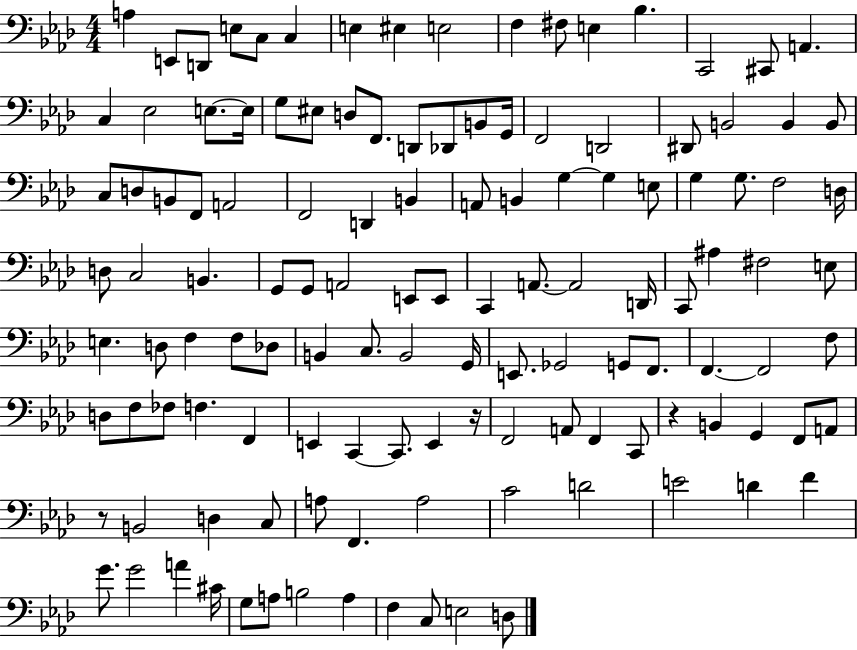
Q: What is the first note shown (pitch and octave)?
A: A3